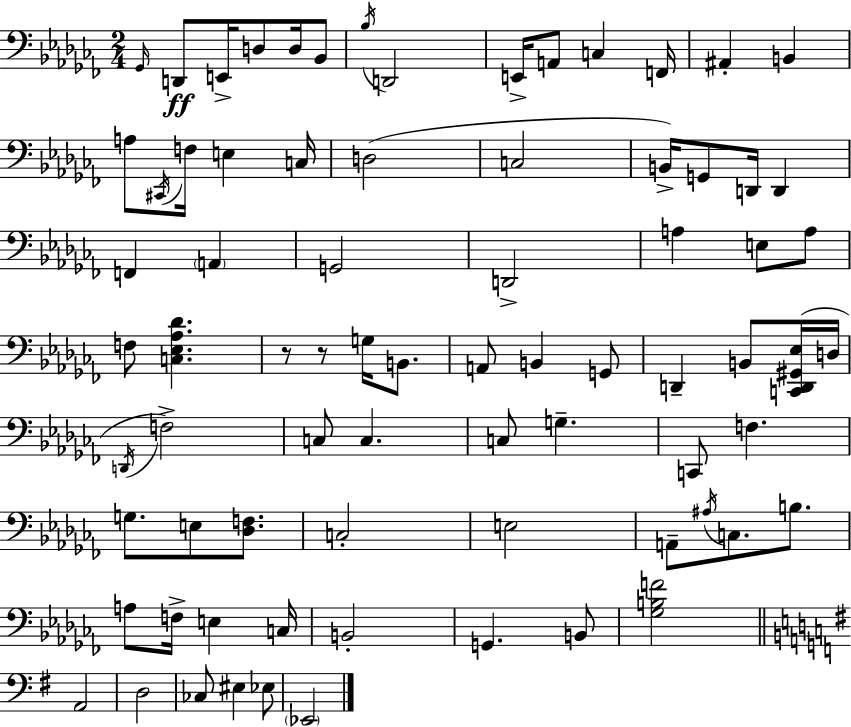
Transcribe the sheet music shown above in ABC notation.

X:1
T:
M:2/4
L:1/8
K:Abm clef=bass
{G,,/2} !ff!=D,, !accent!=E,,/2 =D, =D,/2 B,, | {/B,/2} =D,,4 | !accent!=E,,/2 =A,, =C,2 =F,,/2 | .^A,,2 =B,,2 |
=A, {/^C,,/2} =F,/2 =E,2 =C,/2 | (=D,4 | =C,4 | !accent!=B,,/2) =G,, =D,,/2 =D,,2 |
=F,,2 =A,,2 | =G,,4 | !accent!=D,,4 | =A,2 =E, =A, |
=F, [=C,E,A,D]3 | z z =G,/2 =B,,3/2 | =A,, =B,,2 =G,, | !tenuto!=D,,2 =B,, ([=C,,=D,,^G,,E,]/2 =D,/2 |
{/=D,,/2} !accent!=F,4) | =C, =C,3 | =C, !tenuto!=G,3 | =C,, =F,3 |
=G,3/2 =E, [D,=F,]3/2 | .=C,4 | =E,4 | !tenuto!=A,, {/^A,/2} =C,3/2 =B,3/2 |
=A, !accent!=F,/2 =E,2 =C,/2 | .=B,,4 | =G,,3 =B,, | [G,=B,=F]4 ||
K:G clef=bass
A,,4 | D,4 | _C, ^E,2 _E, | _E,,4 |]